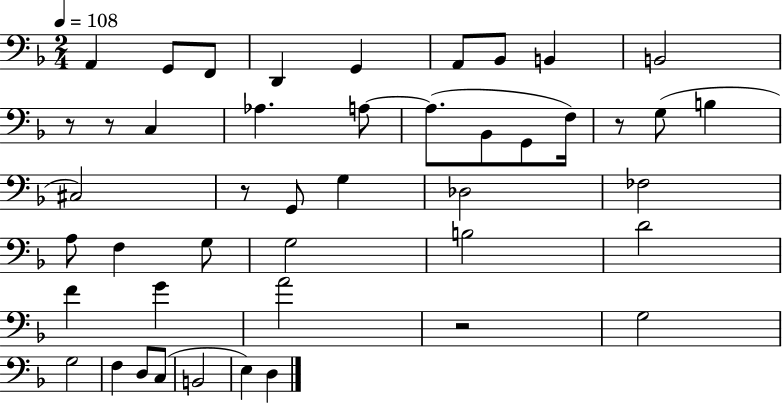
A2/q G2/e F2/e D2/q G2/q A2/e Bb2/e B2/q B2/h R/e R/e C3/q Ab3/q. A3/e A3/e. Bb2/e G2/e F3/s R/e G3/e B3/q C#3/h R/e G2/e G3/q Db3/h Fb3/h A3/e F3/q G3/e G3/h B3/h D4/h F4/q G4/q A4/h R/h G3/h G3/h F3/q D3/e C3/e B2/h E3/q D3/q